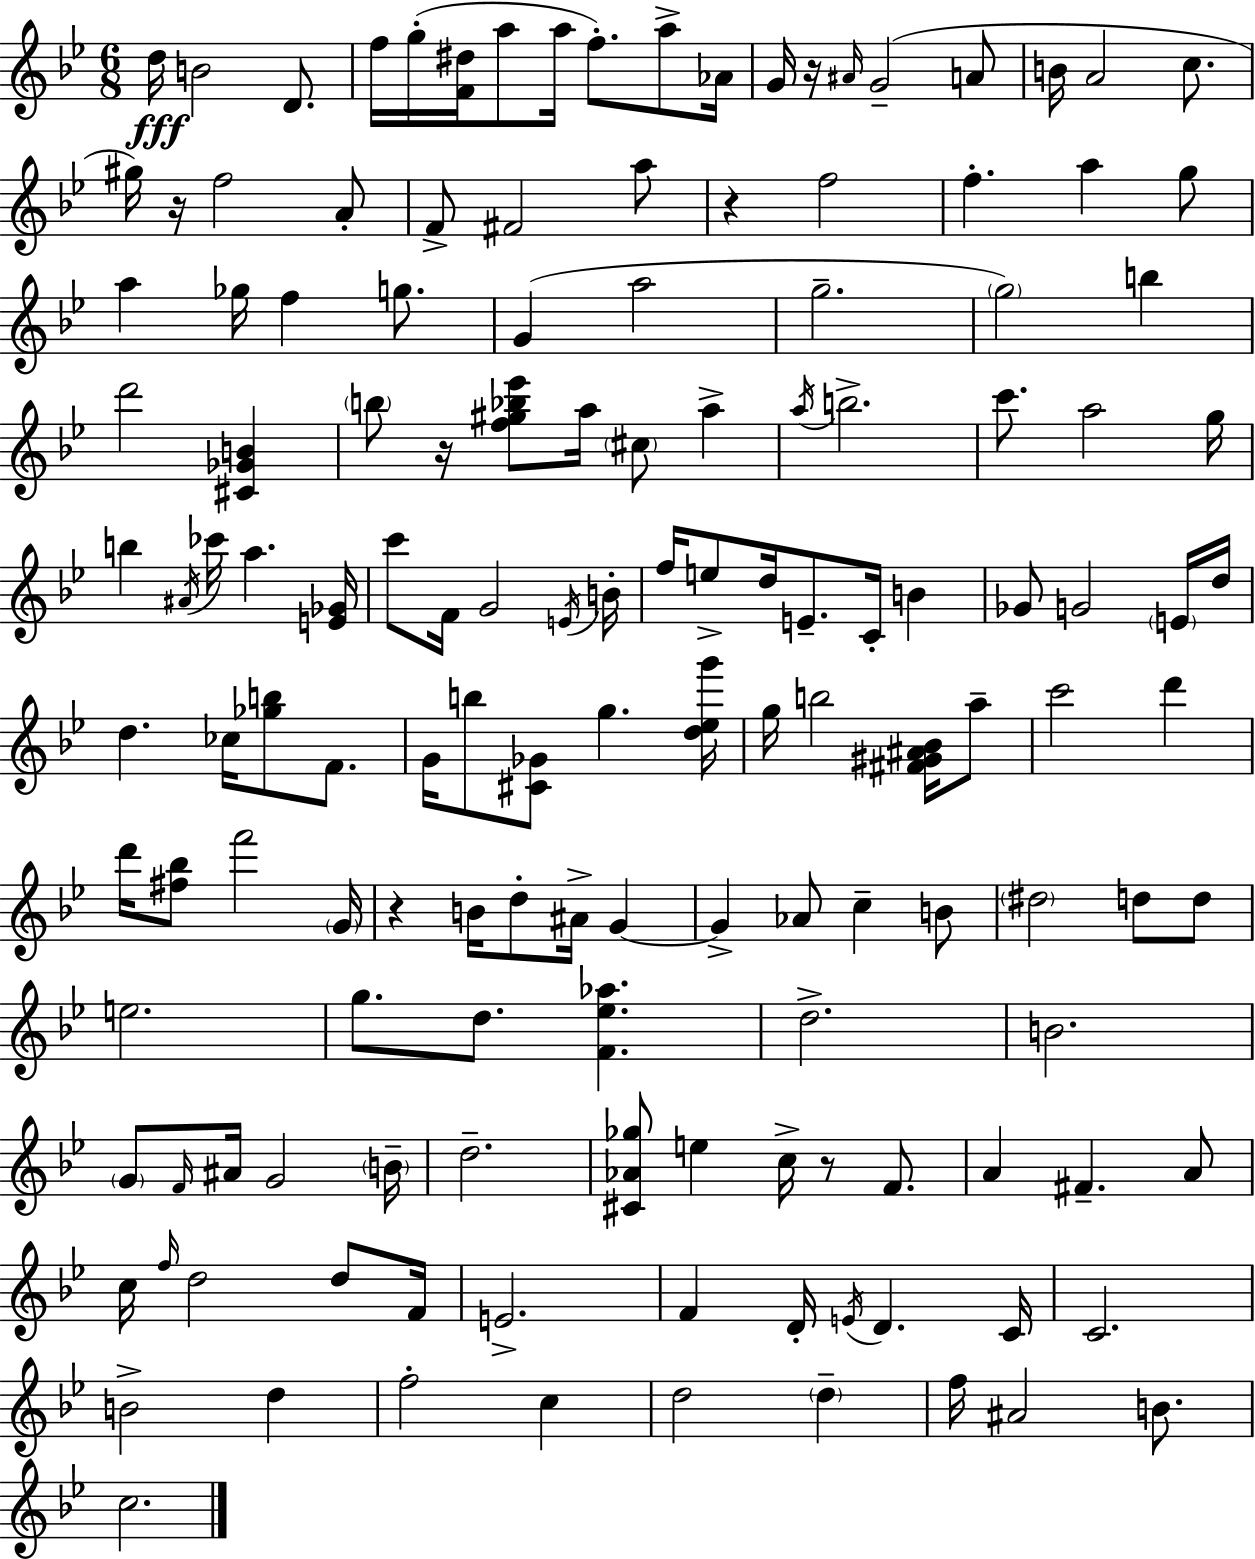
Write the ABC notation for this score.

X:1
T:
M:6/8
L:1/8
K:Bb
!fff!d/2 =B4 D3/2 | f/2 (.g/2 [F^d]/2 a a/2 .f3/2) !accent!a _A/2 | G/2 z/2 {^A/2} (!tenuto!G4 =A | =B/2 A4 c3/2 |
^g/2) z/2 f4 .A | !accent!F ^F4 a | z2 f4 | .f3 a2 g |
a2 _g/2 f2 =g3/2 | (G2 a4 | !tenuto!g6 | g4) =b2 |
d'4 [^C_G=B]2 | =b z/2 [f^g_be'] a/2 ^c !accent!a2 | {/a/2} !accent!=b6 | c'3/2 a4 g/2 |
=b2 {/^A/2} _c'/2 =a3 [=E_G]/2 | c' F/2 G4 {/=E/2} .=B/2 | f/2 !accent!=e d/2 !tenuto!=E3/2 .C/2 =B2 | _G =G4 =E/2 d/2 |
d3 _c/2 [_g=b] F3/2 | G/2 =b [^C_G] =g3 [de=g']/2 | g/2 =b4 [^F^G^A_B]/2 !tenuto!=a | c'4 d'2 |
d'/2 [^fb] =f'4 G/2 | z2 =B/2 .d !accent!^A/2 G2- | !accent!G2 _A !tenuto!c2 =B | ^d4 =d =d |
=e6 | g3/2 d3/2 [Fe_a]3 | !accent!d6 | =B6 |
G {F/2} ^A/2 G4 !tenuto!=B/2 | !tenuto!d6 | [^C_A_g] =e2 !accent!=c/2 z F3/2 | A2 !tenuto!^F3 A |
c/2 {f/2} d4 d F/2 | !accent!=E6 | F2 .D/2 {/=E/2} D3 C/2 | C6 |
!accent!=B4 d2 | .f4 c2 | d4 !tenuto!d2 | f/2 ^A4 =B3/2 |
c6 |]